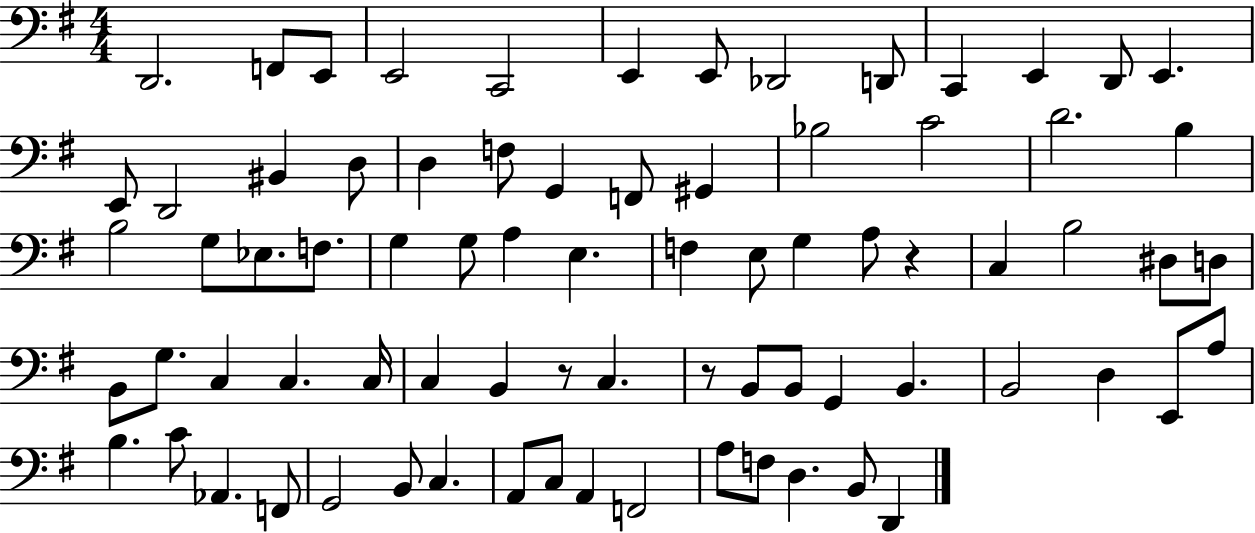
{
  \clef bass
  \numericTimeSignature
  \time 4/4
  \key g \major
  d,2. f,8 e,8 | e,2 c,2 | e,4 e,8 des,2 d,8 | c,4 e,4 d,8 e,4. | \break e,8 d,2 bis,4 d8 | d4 f8 g,4 f,8 gis,4 | bes2 c'2 | d'2. b4 | \break b2 g8 ees8. f8. | g4 g8 a4 e4. | f4 e8 g4 a8 r4 | c4 b2 dis8 d8 | \break b,8 g8. c4 c4. c16 | c4 b,4 r8 c4. | r8 b,8 b,8 g,4 b,4. | b,2 d4 e,8 a8 | \break b4. c'8 aes,4. f,8 | g,2 b,8 c4. | a,8 c8 a,4 f,2 | a8 f8 d4. b,8 d,4 | \break \bar "|."
}